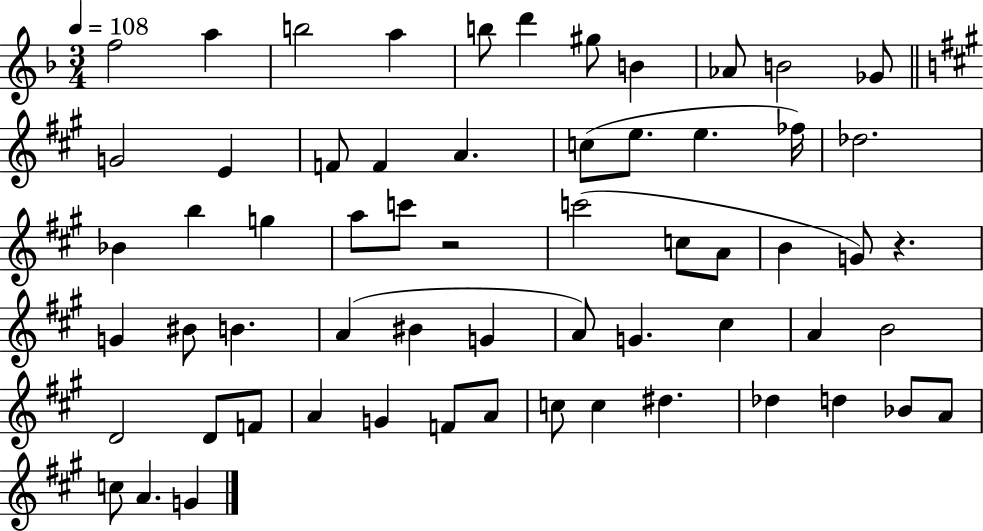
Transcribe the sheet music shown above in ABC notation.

X:1
T:
M:3/4
L:1/8
Q:1/4=108
K:F
f4 a2 | =b4 a2 | =b d'2 ^g =B2 | _A =B4 _G ||
K:A
=G4 E2 | =F =F2 A3 | (=c e3/2 e3 _f/2) | _d6 |
_B2 =b2 =g2 | a =c' z4 | (=c'4 =c A | B2 =G) z3 |
=G2 ^B =B3 | (A2 ^B2 =G2 | A) =G3 c2 | A2 B4 |
D4 D =F | A2 =G2 =F A | =c =c2 ^d3 | _d2 =d2 _B A |
=c A3 =G2 |]